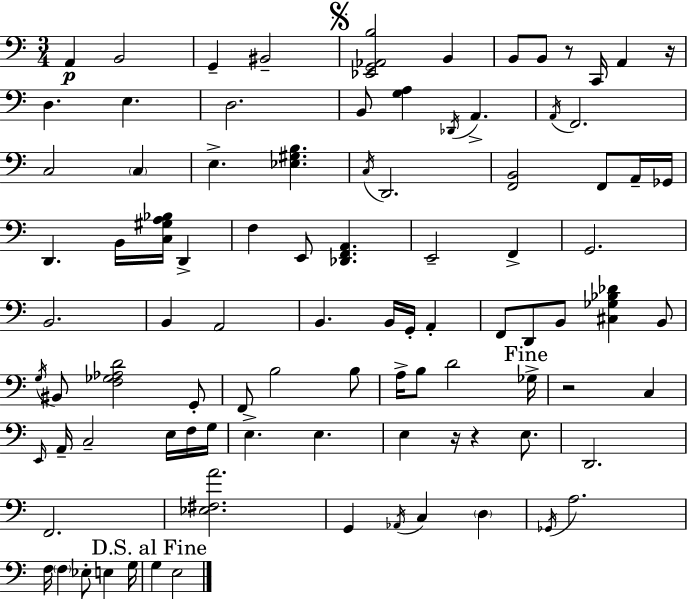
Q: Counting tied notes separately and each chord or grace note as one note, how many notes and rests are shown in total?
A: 94